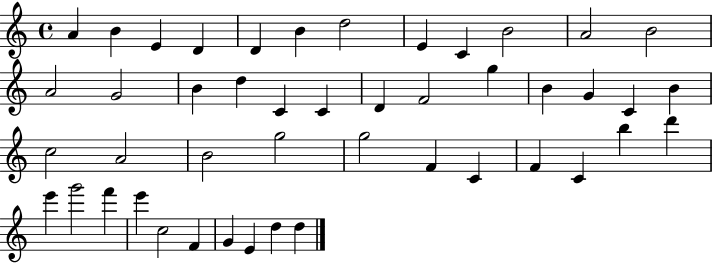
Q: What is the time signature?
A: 4/4